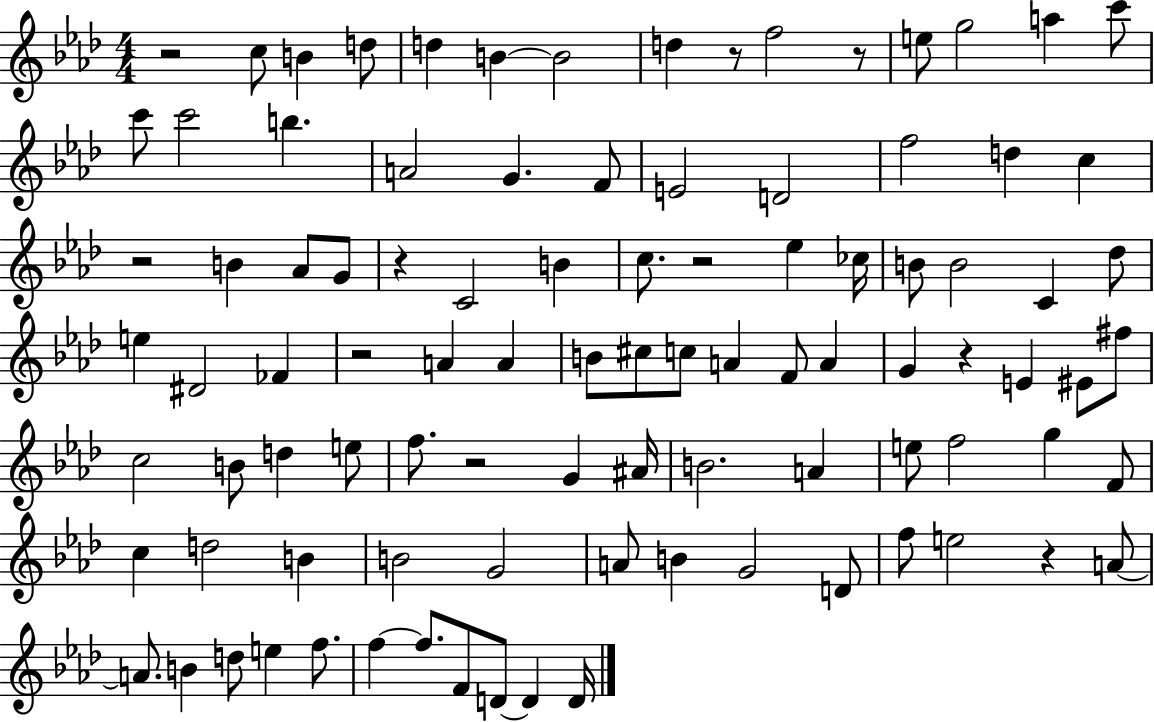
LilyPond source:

{
  \clef treble
  \numericTimeSignature
  \time 4/4
  \key aes \major
  r2 c''8 b'4 d''8 | d''4 b'4~ b'2 | d''4 r8 f''2 r8 | e''8 g''2 a''4 c'''8 | \break c'''8 c'''2 b''4. | a'2 g'4. f'8 | e'2 d'2 | f''2 d''4 c''4 | \break r2 b'4 aes'8 g'8 | r4 c'2 b'4 | c''8. r2 ees''4 ces''16 | b'8 b'2 c'4 des''8 | \break e''4 dis'2 fes'4 | r2 a'4 a'4 | b'8 cis''8 c''8 a'4 f'8 a'4 | g'4 r4 e'4 eis'8 fis''8 | \break c''2 b'8 d''4 e''8 | f''8. r2 g'4 ais'16 | b'2. a'4 | e''8 f''2 g''4 f'8 | \break c''4 d''2 b'4 | b'2 g'2 | a'8 b'4 g'2 d'8 | f''8 e''2 r4 a'8~ | \break a'8. b'4 d''8 e''4 f''8. | f''4~ f''8. f'8 d'8~ d'4 d'16 | \bar "|."
}